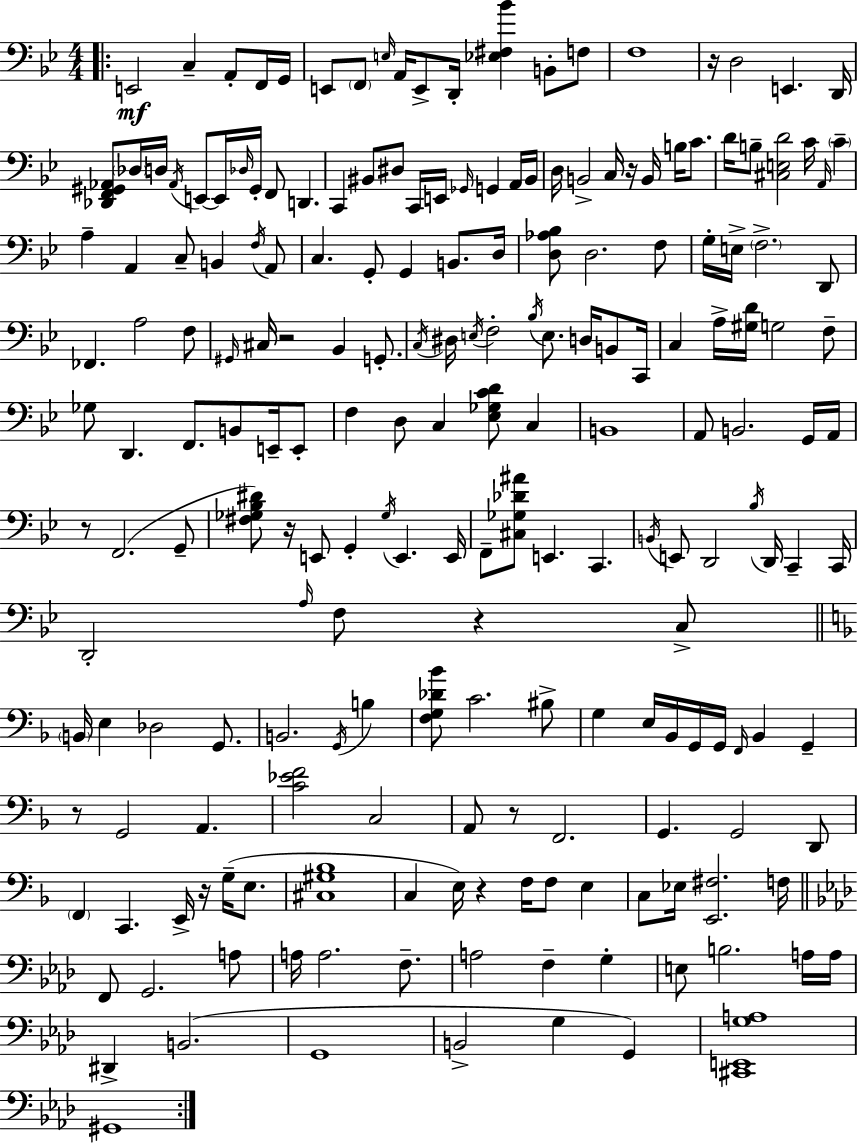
X:1
T:
M:4/4
L:1/8
K:Gm clef=bass
|: !mf!=E,,4 !tenuto!C,2 .A,, F,,/2 G,,/2 | =E,, F,, {=E,/2} A,,/2 !accent!=E,, .D,,/2 [_E,^F,B]2 .=B,, =F, | F,8 | z/2 D,4 =E,,3 D,,/2 |
[_D,,F,,^G,,_A,,] _D,/2 =D,/2 {/_A,,/2} =E,,- =E,,/2 {_D,/2} .^G,,/2 F,, =D,,3 | C,,2 ^B,, ^D, C,,/2 =E,,/2 {_G,,/2} =G,,2 A,,/2 ^B,,/2 | D,/2 !accent!=B,,4 C,/2 z/2 =B,,/2 =B,/2 C3/2 | D/2 !tenuto!=B, [^C,=E,D]4 =C/2 {A,,/2} !tenuto!=C2 |
!tenuto!A,2 A,,2 !tenuto!C, =B,,2 {/F,/2} A,, | C,3 .G,, G,,2 =B,,3/2 D,/2 | [D,_A,B,] D,6 F, | .G,/2 !accent!=E,/2 !accent!F,6 D,, |
_F,,3 A,4 =F, | {^G,,/2} ^C,/2 z4 B,,2 .=G,,3/2 | {/C,/2} ^D,/2 {/=E,/2} .F,4 {/B,/2} =E,3/2 =D,/2 =B,, C,,/2 | C,2 !accent!A,/2 [^G,D]/2 =G,4 !tenuto!F, |
_G, D,,3 F,,3/2 =B,, !tenuto!=E,,/2 .=E,, | F,2 D, C,2 [E,_G,CD] C,2 | =B,,8 | A,, =B,,6 G,,/2 A,,/2 |
z (F,,6 !tenuto!G,, | [^F,_G,B,^D]) z/2 =E,, .=G,,2 {/_G,/2} =E,,3 =E,,/2 | !tenuto!F,, [^C,_G,_D^A] =E,,3 =C,,3 | {/=B,,/2} =E,, D,,4 {/_B,/2} D,,/2 !tenuto!C,,2 C,,/2 |
.D,,4 {A,/2} F, z2 !accent!C, ||
K:Dm clef=bass
=B,,/2 E,2 _D,4 G,,3/2 | =B,,6 {/G,,/2} =B,2 | [F,G,_DB] C6 !accent!^B, | G,2 E,/2 B,,/2 G,,/2 G,,/2 {F,,/2} B,,2 !tenuto!G,,2 |
z G,,4 A,,3 | [C_EF]4 C,4 | A,, z F,,6 | G,,3 G,,4 D,, |
F,,2 C,,3 !accent!E,,/2 z/2 (!tenuto!G,/2 E,3/2 | [^C,^G,B,]8 | C,2 E,/2) z2 F,/2 F, E,2 | C, _E,/2 [=E,,^F,]6 =F,/2 ||
K:Ab clef=bass
F,, G,,6 =A, | =A,/2 =A,6 !tenuto!F,3/2 | =A,4 !tenuto!F,2 .G,2 | =E, =B,6 =A,/2 =A,/2 |
!accent!^D,,2 (=B,,6 | G,,8 | !accent!=B,,4 G,2 G,,2) | [^C,,=E,,G,=A,]8 |
^G,,8 :|